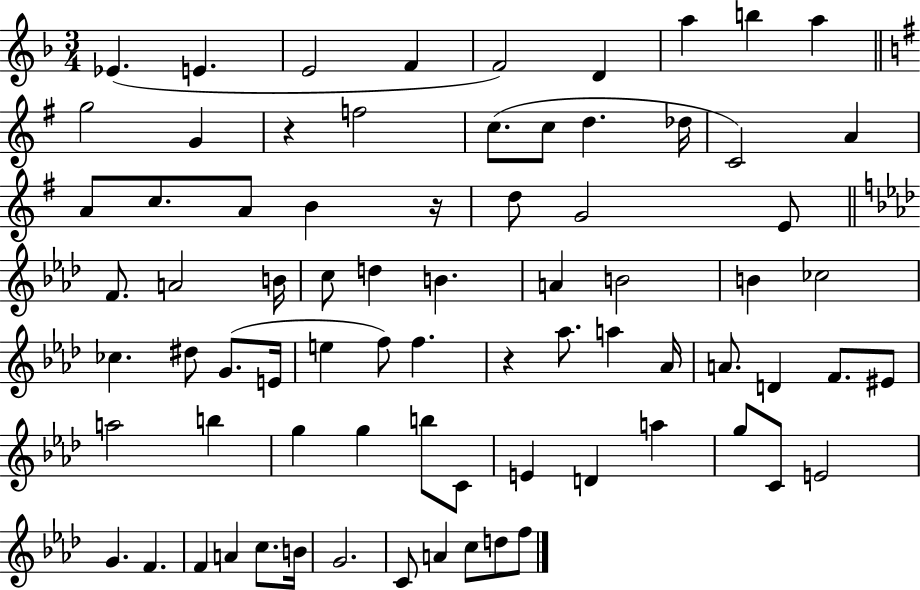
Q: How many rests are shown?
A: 3